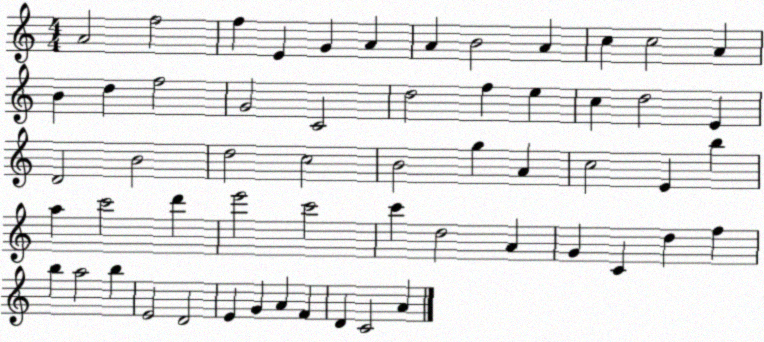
X:1
T:
M:4/4
L:1/8
K:C
A4 f4 | f2 E2 G2 A2 | A2 B4 A2 | c2 c4 A2 |
B2 d2 f4 | G4 C4 | d4 f2 e2 | c2 d4 E2 |
D4 B4 | d4 c4 | B4 g2 A2 | c4 E2 b2 |
a2 c'4 d'2 | e'4 c'4 | c'2 d4 A2 | G2 C2 d2 f2 |
b2 a4 b2 | E4 D4 | E2 G2 A2 F2 | D2 C4 A2 |]